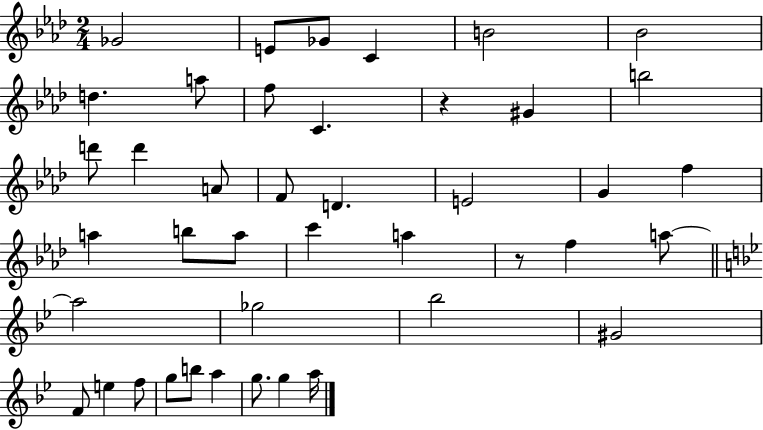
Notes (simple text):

Gb4/h E4/e Gb4/e C4/q B4/h Bb4/h D5/q. A5/e F5/e C4/q. R/q G#4/q B5/h D6/e D6/q A4/e F4/e D4/q. E4/h G4/q F5/q A5/q B5/e A5/e C6/q A5/q R/e F5/q A5/e A5/h Gb5/h Bb5/h G#4/h F4/e E5/q F5/e G5/e B5/e A5/q G5/e. G5/q A5/s